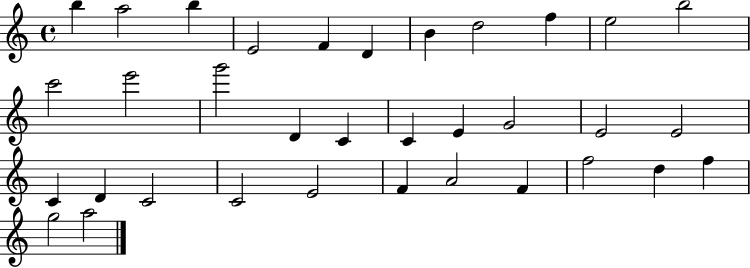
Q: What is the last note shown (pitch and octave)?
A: A5